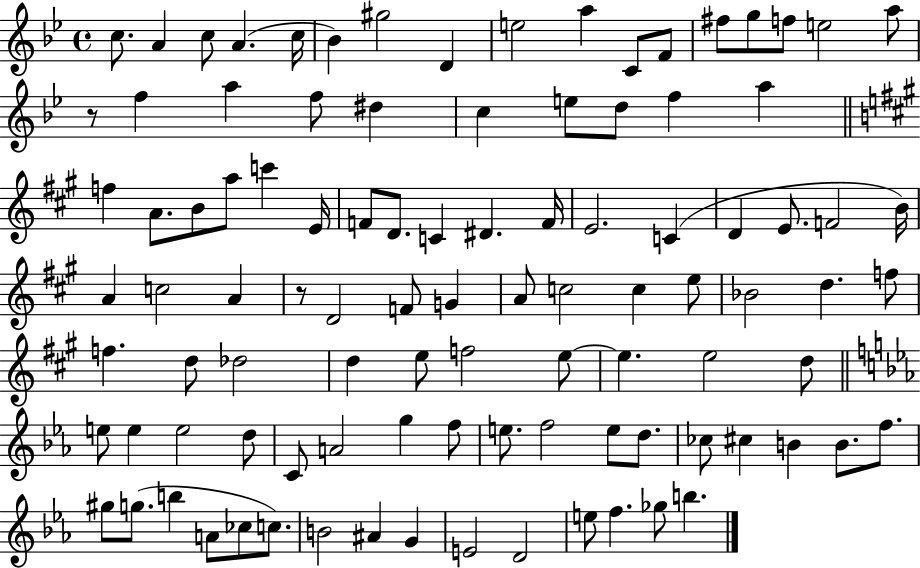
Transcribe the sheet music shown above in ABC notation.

X:1
T:
M:C
L:1/8
K:Bb
c3/2 A2 c (A3 c/2 | B2) ^g4 D2 | =e4 a2 C F | ^f g =f =e4 a |
z f2 a2 f ^d2 | c2 =e d f2 a2 ||
K:A
=f2 A3/2 B a =c'2 E/2 | =F D3/2 =C2 ^D3 =F/2 | E6 (=C2 | D2 E3/2 =F4 B/2) |
A2 =c4 A2 | z D4 =F =G2 | A =c4 =c2 e | _B4 d3 =f |
=f3 d _d4 | d2 e =f4 e- | e3 e4 d ||
K:Cm
=e =e2 =e4 d | C =A4 g2 f | =e3/2 f4 =e d3/2 | _c ^c2 =B2 =B3/2 f3/2 |
^g (=g3/2 =b2 =A _c =c3/2) | =B4 ^A2 G2 | =E4 D4 | =e f3 _g =b3 |]